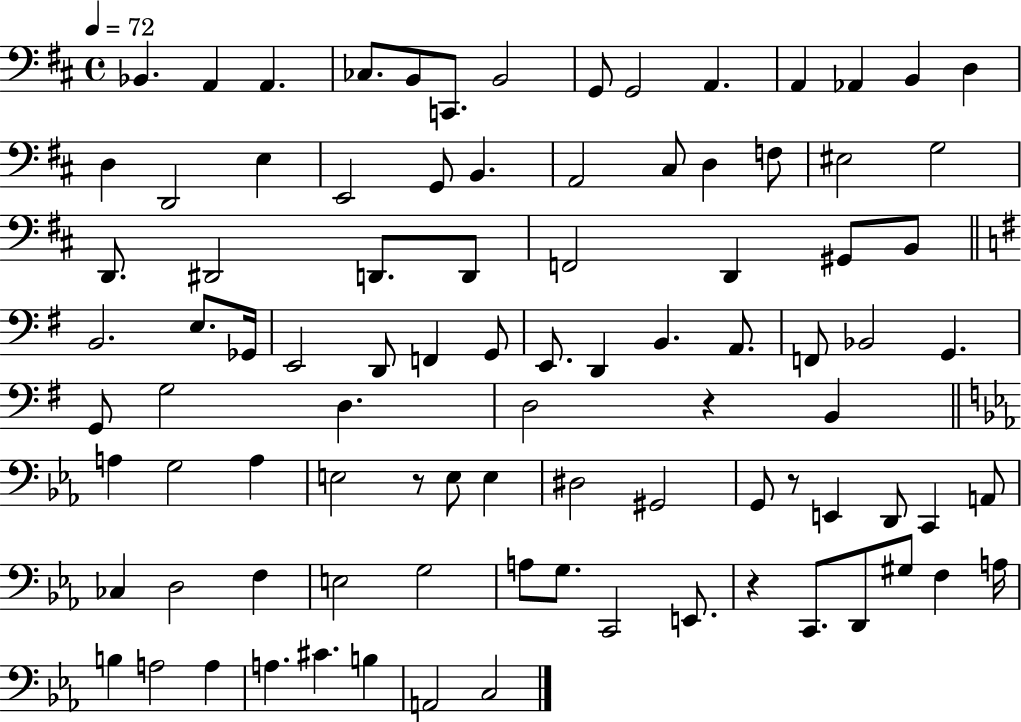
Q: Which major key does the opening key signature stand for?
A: D major